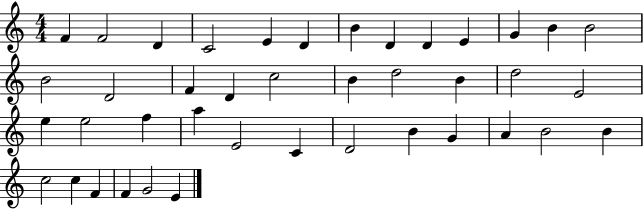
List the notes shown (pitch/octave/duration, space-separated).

F4/q F4/h D4/q C4/h E4/q D4/q B4/q D4/q D4/q E4/q G4/q B4/q B4/h B4/h D4/h F4/q D4/q C5/h B4/q D5/h B4/q D5/h E4/h E5/q E5/h F5/q A5/q E4/h C4/q D4/h B4/q G4/q A4/q B4/h B4/q C5/h C5/q F4/q F4/q G4/h E4/q